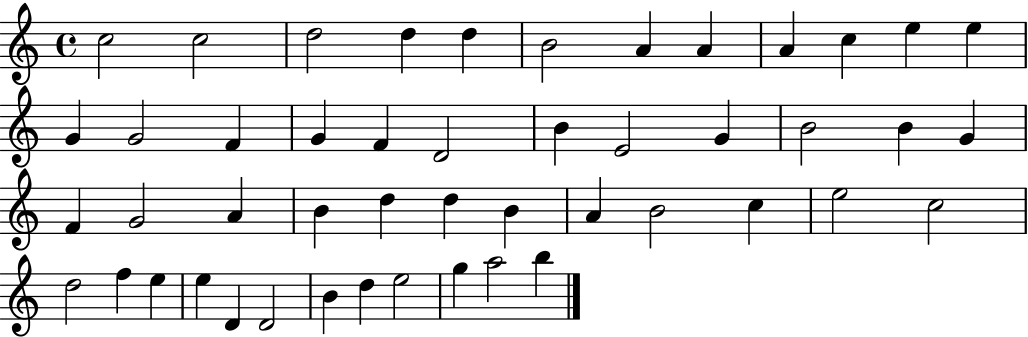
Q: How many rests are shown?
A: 0